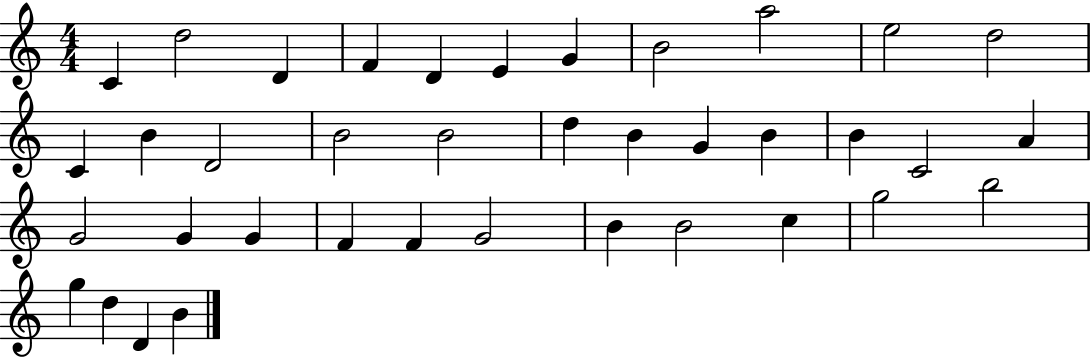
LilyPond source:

{
  \clef treble
  \numericTimeSignature
  \time 4/4
  \key c \major
  c'4 d''2 d'4 | f'4 d'4 e'4 g'4 | b'2 a''2 | e''2 d''2 | \break c'4 b'4 d'2 | b'2 b'2 | d''4 b'4 g'4 b'4 | b'4 c'2 a'4 | \break g'2 g'4 g'4 | f'4 f'4 g'2 | b'4 b'2 c''4 | g''2 b''2 | \break g''4 d''4 d'4 b'4 | \bar "|."
}